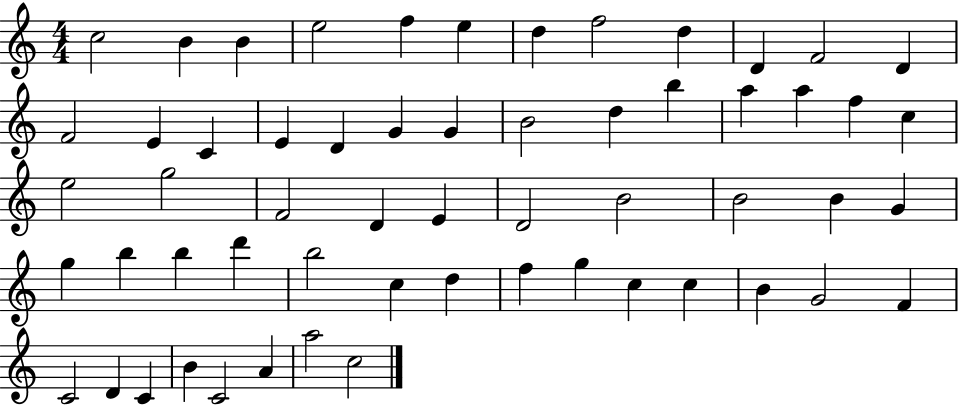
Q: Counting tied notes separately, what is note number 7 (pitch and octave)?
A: D5